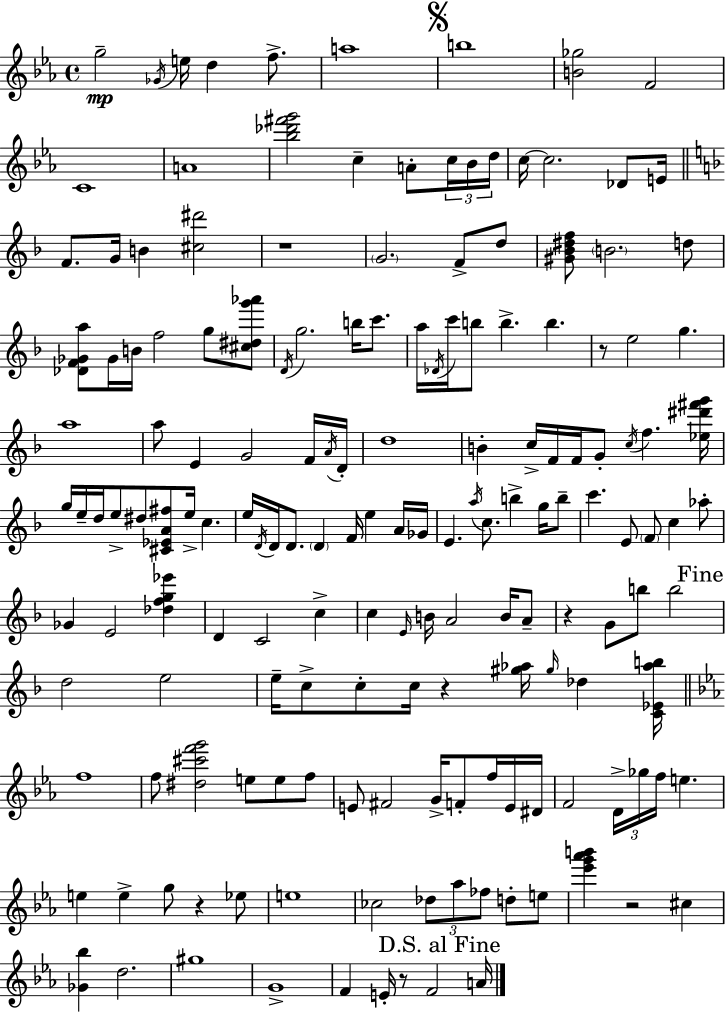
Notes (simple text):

G5/h {Gb4/s} E5/s D5/q F5/e. A5/w B5/w [B4,Gb5]/h F4/h C4/w A4/w [Bb5,Db6,F#6,G6]/h C5/q A4/e 3(C5/s Bb4/s D5/s) C5/s C5/h. Db4/e E4/s F4/e. G4/s B4/q [C#5,D#6]/h R/w G4/h. F4/e D5/e [G#4,Bb4,D#5,F5]/e B4/h. D5/e [Db4,F4,Gb4,A5]/e Gb4/s B4/s F5/h G5/e [C#5,D#5,G6,Ab6]/e {D4/s} G5/h. B5/s C6/e. A5/s {Db4/s} C6/s B5/e B5/q. B5/q. R/e E5/h G5/q. A5/w A5/e E4/q G4/h F4/s {A4/s} D4/s D5/w B4/q C5/s F4/s F4/s G4/e {C5/s} F5/q. [Eb5,D#6,F#6,G6]/s G5/s E5/s D5/s E5/e D#5/e [C#4,Eb4,A4,F#5]/e E5/s C5/q. E5/s {D4/s} D4/s D4/e. D4/q F4/s E5/q A4/s Gb4/s E4/q. {A5/s} C5/e. B5/q G5/s B5/e C6/q. E4/e F4/e C5/q Ab5/e Gb4/q E4/h [Db5,F5,G5,Eb6]/q D4/q C4/h C5/q C5/q {E4/s} B4/s A4/h B4/s A4/e R/q G4/e B5/e B5/h D5/h E5/h E5/s C5/e C5/e C5/s R/q [G#5,Ab5]/s {G#5/s} Db5/q [C4,Eb4,Ab5,B5]/s F5/w F5/e [D#5,C#6,F6,G6]/h E5/e E5/e F5/e E4/e F#4/h G4/s F4/e F5/s E4/s D#4/s F4/h 3(D4/s Gb5/s F5/s) E5/q. E5/q E5/q G5/e R/q Eb5/e E5/w Cb5/h 3(Db5/e Ab5/e Fb5/e) D5/e E5/e [Eb6,G6,Ab6,B6]/q R/h C#5/q [Gb4,Bb5]/q D5/h. G#5/w G4/w F4/q E4/s R/e F4/h A4/s